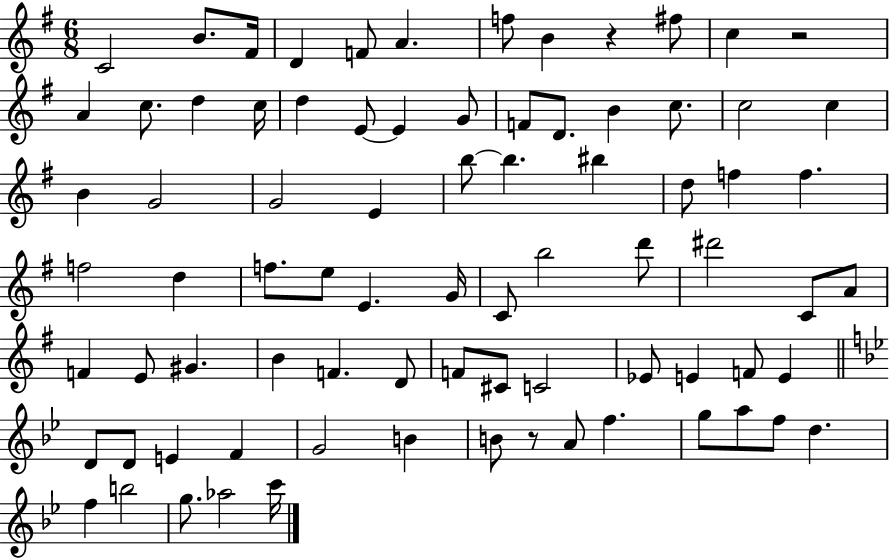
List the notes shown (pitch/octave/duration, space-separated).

C4/h B4/e. F#4/s D4/q F4/e A4/q. F5/e B4/q R/q F#5/e C5/q R/h A4/q C5/e. D5/q C5/s D5/q E4/e E4/q G4/e F4/e D4/e. B4/q C5/e. C5/h C5/q B4/q G4/h G4/h E4/q B5/e B5/q. B#5/q D5/e F5/q F5/q. F5/h D5/q F5/e. E5/e E4/q. G4/s C4/e B5/h D6/e D#6/h C4/e A4/e F4/q E4/e G#4/q. B4/q F4/q. D4/e F4/e C#4/e C4/h Eb4/e E4/q F4/e E4/q D4/e D4/e E4/q F4/q G4/h B4/q B4/e R/e A4/e F5/q. G5/e A5/e F5/e D5/q. F5/q B5/h G5/e. Ab5/h C6/s